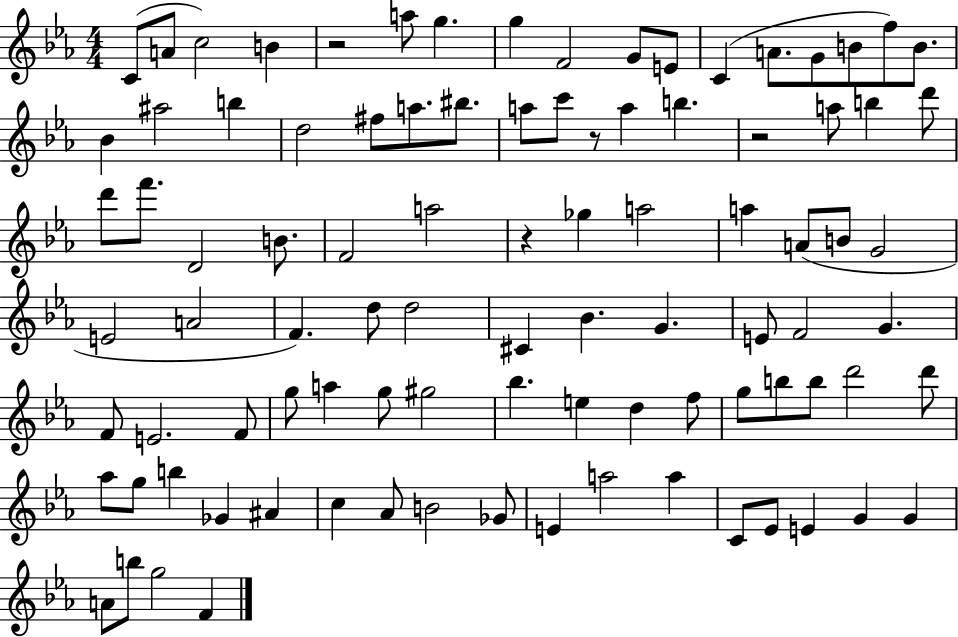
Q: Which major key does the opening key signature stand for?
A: Eb major